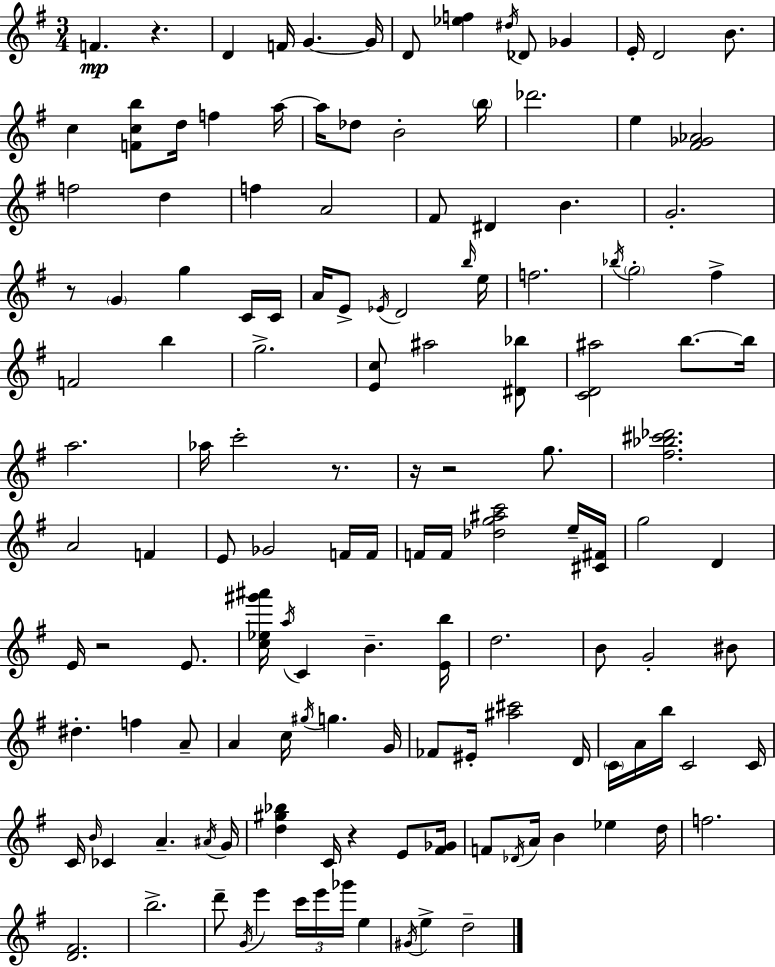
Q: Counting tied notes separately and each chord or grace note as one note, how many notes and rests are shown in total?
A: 138